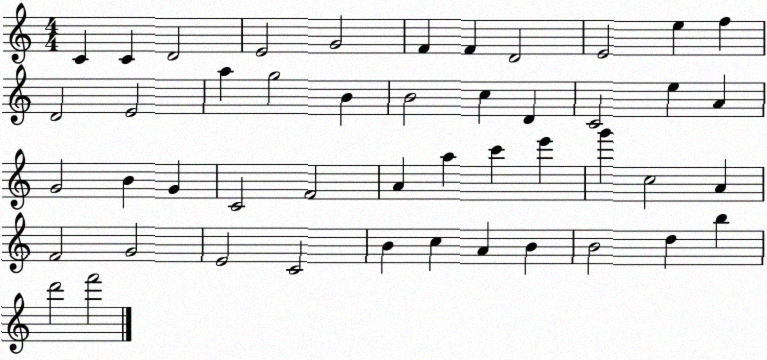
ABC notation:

X:1
T:
M:4/4
L:1/8
K:C
C2 C2 D4 | E4 G4 | F2 F2 D4 | E4 e2 f2 |
D4 E4 | a2 g4 B2 | B4 c2 D2 | C4 e2 A2 |
G4 B2 G2 | C4 F4 | A2 a2 c'2 e'2 | g'2 c4 A2 |
F4 G4 | E4 C4 | B2 c2 A2 B2 | B4 d2 b2 |
d'4 f'4 |]